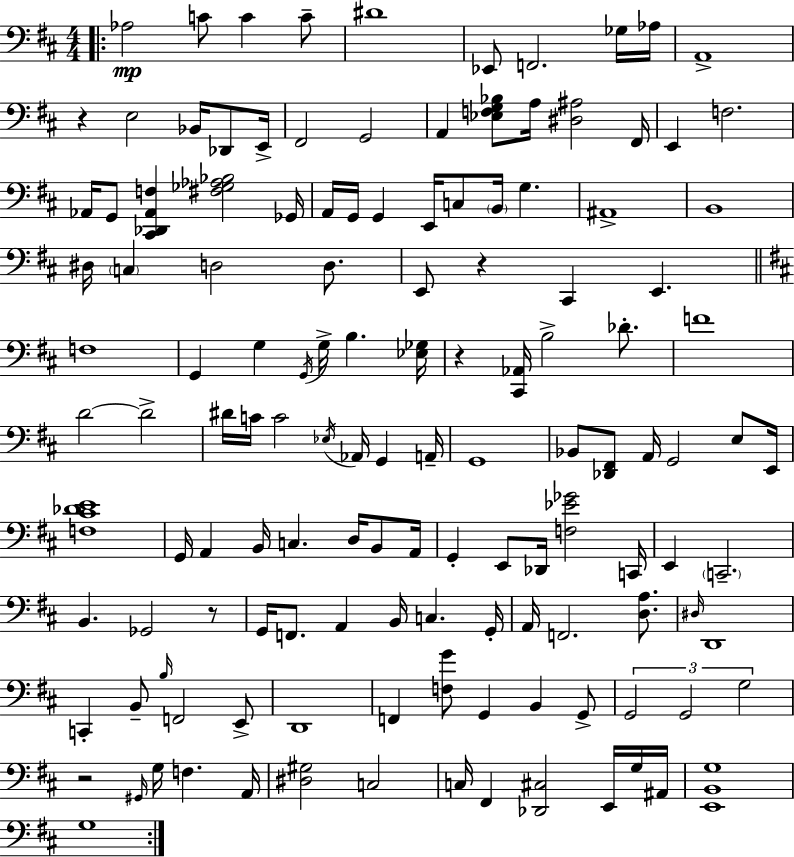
{
  \clef bass
  \numericTimeSignature
  \time 4/4
  \key d \major
  \repeat volta 2 { \bar ".|:" aes2\mp c'8 c'4 c'8-- | dis'1 | ees,8 f,2. ges16 aes16 | a,1-> | \break r4 e2 bes,16 des,8 e,16-> | fis,2 g,2 | a,4 <ees f g bes>8 a16 <dis ais>2 fis,16 | e,4 f2. | \break aes,16 g,8 <cis, des, aes, f>4 <fis ges aes bes>2 ges,16 | a,16 g,16 g,4 e,16 c8 \parenthesize b,16 g4. | ais,1-> | b,1 | \break dis16 \parenthesize c4 d2 d8. | e,8 r4 cis,4 e,4. | \bar "||" \break \key b \minor f1 | g,4 g4 \acciaccatura { g,16 } g16-> b4. <ees ges>16 | r4 <cis, aes,>16 b2-> des'8.-. | f'1 | \break d'2~ d'2-> | dis'16 c'16 c'2 \acciaccatura { ees16 } aes,16 g,4 a,16-- | g,1 | bes,8 <des, fis,>8 a,16 g,2 e8 e,16 | \break <f cis' des' e'>1 | g,16 a,4 b,16 c4. d16 b,8 a,16 | g,4-. e,8 des,16 <f ees' ges'>2 c,16 | e,4 \parenthesize c,2.-- | \break b,4. ges,2 r8 | g,16 f,8. a,4 b,16 c4. g,16-. | a,16 f,2. <d a>8. | \grace { dis16 } d,1 | \break c,4-. b,8-- \grace { b16 } f,2 e,8-> | d,1 | f,4 <f g'>8 g,4 b,4 g,8-> | \tuplet 3/2 { g,2 g,2 g2 } | \break r2 \grace { gis,16 } g16 f4. a,16 | <dis gis>2 c2 | c16 fis,4 <des, cis>2 e,16 g16 ais,16 | <e, b, g>1 | \break g1 | }
}